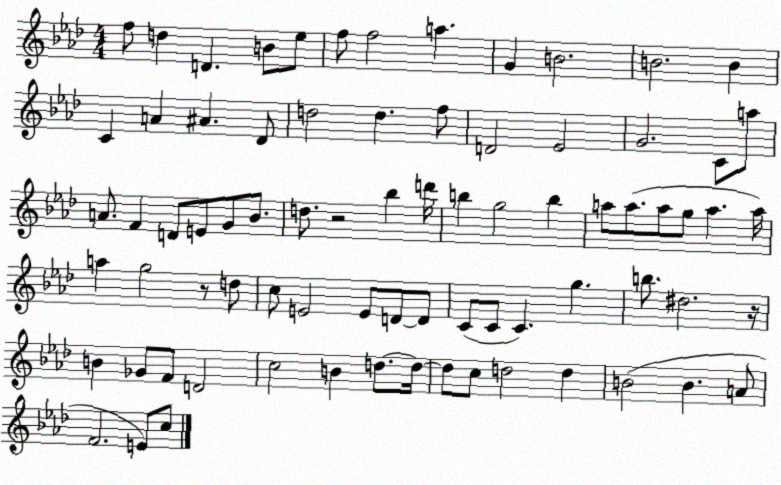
X:1
T:
M:4/4
L:1/8
K:Ab
f =d2 =D3 =B e | f f4 =a3 | G2 =B6 | =B6 =B2 |
C2 =A2 ^A3 D | =d4 =d3 f | =D4 E4 | G6 C =a |
=A3/2 F2 =D =E G B3/2 | =d3/2 z4 b2 =d'/2 | =b2 g4 =b2 | =a (=a3/2 =a g =a3 =a/2) |
=a2 g4 z =d | c =E4 =E =D- =D | (C C C3) g3 | =b3/2 ^d6 z/2 |
=B2 _G F =D4 | c4 =B2 =d3/2- =d/2- | =d c =d4 =d2 | (=B4 =B3 =A |
F6 =E) c |]